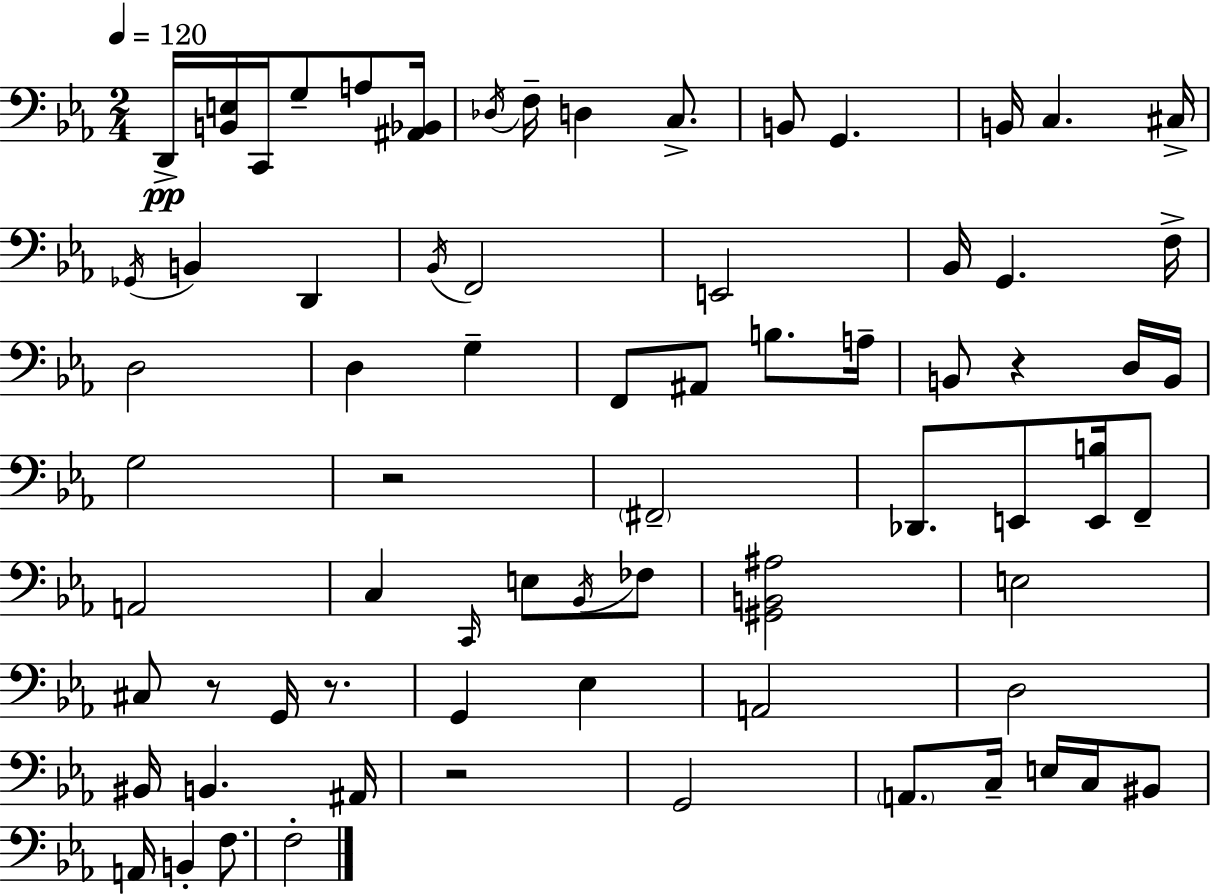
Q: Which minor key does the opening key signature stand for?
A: C minor